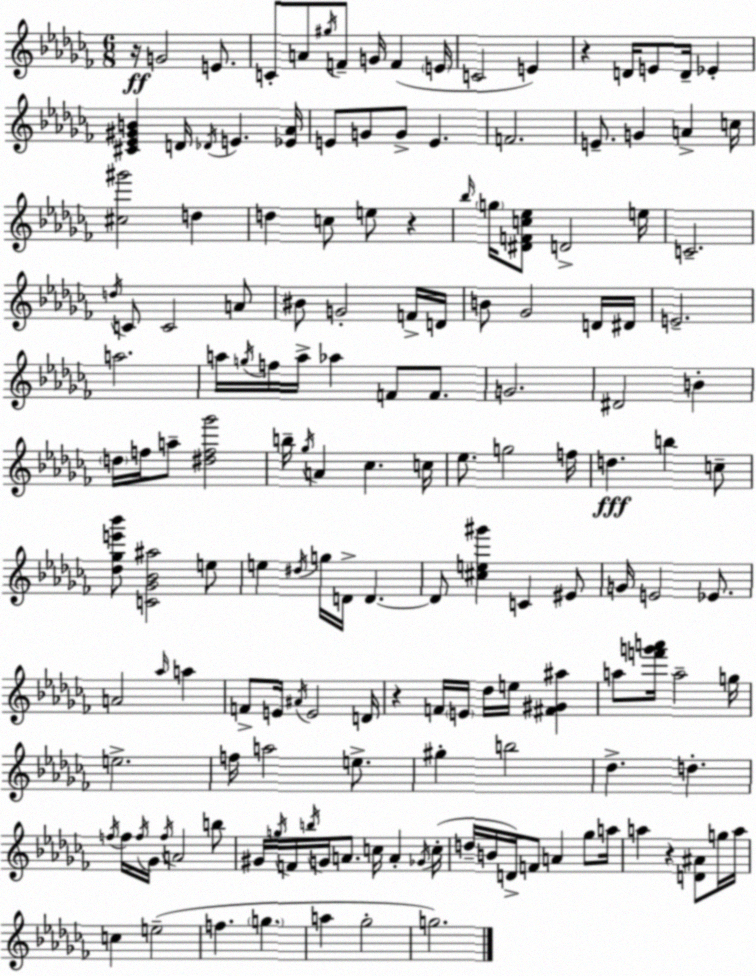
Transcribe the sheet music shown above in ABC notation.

X:1
T:
M:6/8
L:1/8
K:Abm
!ff!z/2 =G4 =E3/2 | .=C =A {/^g/2} !tenuto!=F =G/2 (=F2 =E/2 | =C4 =E2) | z2 =D/2 =E !tenuto!=D/2 ._E2 |
[^CE^G=B]2 =D/2 {/_D/2} =E3 [_EA]/2 | =E =G !accent!=G =E3 | =F6 | !tenuto!=E3/2 =G2 !accent!=A2 =c/2 |
[^c^g']4 =d2 | =d2 =c =e z2 | {b/2} =g/2 [^D=F=ce] !accent!=D4 =e/2 | !tenuto!=C6 |
{/=d/2} =C =C4 =A | ^B .=G4 !accent!=F/2 =D/2 | =B G4 =D/2 ^D/2 | !tenuto!=E6 |
=a6 | =a/2 {/=g/2} =f/2 !accent!=a/2 _a2 =F =F3/2 | =G6 | ^D4 .=B2 |
=d/2 =f/2 !tenuto!=a [^d=fg']4 | !tenuto!=b/2 {/g/2} =A2 c3 =c/2 | e3/2 =g4 =f/2 | !fff!=d3 =b2 !tenuto!=c |
[dg=e'b'] [=CGB^a]4 =e | =e2 {/^d/2} =g/2 !accent!=D/2 =D3- | =D [^c=e^g']2 =C2 ^E | =G/2 =E4 _E3/2 |
=A4 {_a/2} =a2 | !accent!=F =E/2 {/^A/2} =E4 =D/2 | z2 =F/2 =E/2 d/2 =e/2 [^F^G^a]2 | =a [=f'=g'=a']/2 !tenuto!=a4 =g/2 |
!accent!=e6 | =f/2 =a4 !accent!=e3/2 | .^g2 =b4 | !accent!d3 .=d3 |
{/=f/2} =f/2 {/=f/2} G/2 {/=f/2} =A4 =b | ^G/2 {/=g/2} =F/2 {/=b/2} =G/2 =A3/2 =c/2 .=A2 {/_G/2} (.=c/2 | !tenuto!=d/2 =B/2 !accent!=D/2) =F =A2 g =a/2 | =a2 z2 [=D^A] =g/2 =a/2 |
=c2 (!tenuto!=e4 | =f3 =g3 | =a2 .g4 | =g6) |]